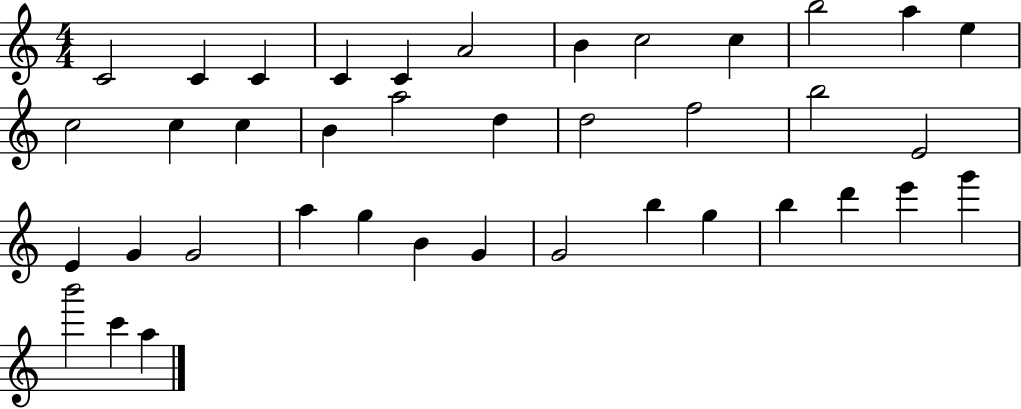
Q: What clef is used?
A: treble